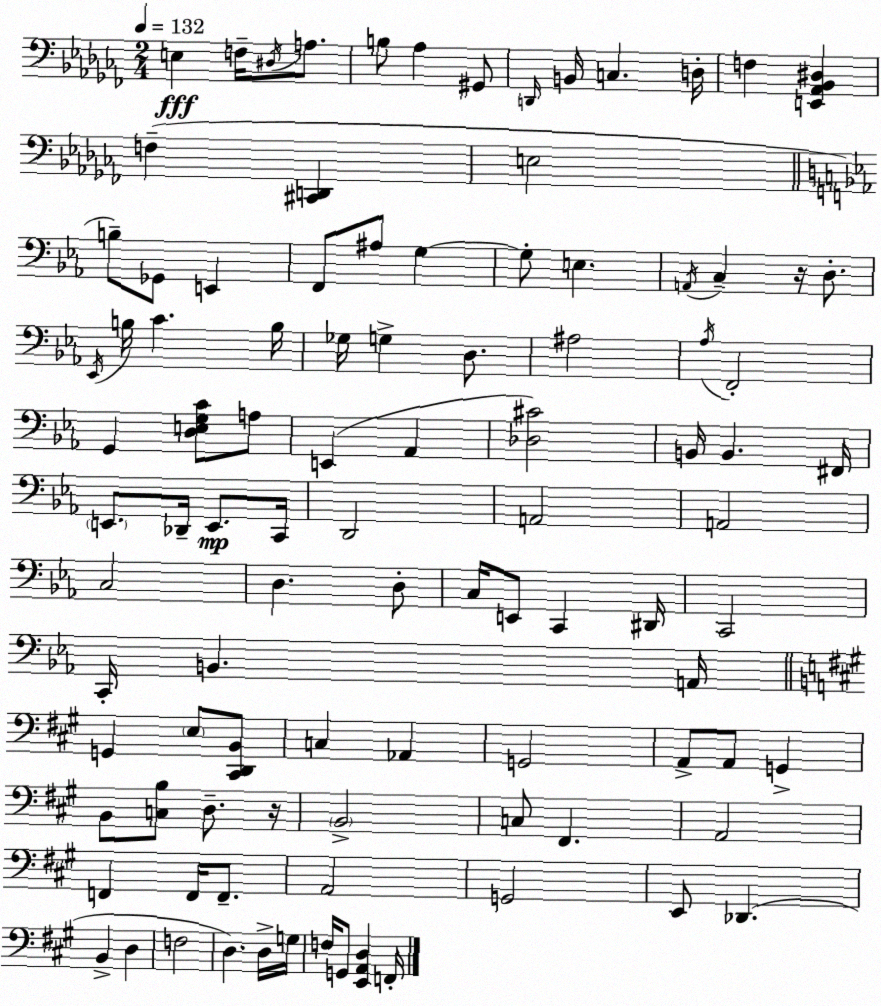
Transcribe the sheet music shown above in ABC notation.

X:1
T:
M:2/4
L:1/8
Q:1/4=132
K:Abm clef=bass
!fff!=E,2 !tenuto!=F,/2 {/^D,/2} =A,3/2 | =B, A,2 ^G,, | {=D,,/2} =B,,/2 =C,3 .=D,/2 | =F,2 [=E,,A,,B,,^D,]2 |
(!tenuto!=F,2 [^C,,=D,,]2 | =E,4 ||
K:Eb clef=bass
!tenuto!=B,) _G,, =E,,2 | F,, ^A, G,2- | .G, =E,3 | {/=A,,/2} !tenuto!C,2 z/2 .D,3/2 |
{/E,,/2} =B,/2 C3 =B,/2 | _G,/2 !accent!=G,2 D,3/2 | ^A,4 | {/A,/2} .F,,4 |
G,,2 [D,=E,G,C] =A, | (=E,,2 A,,2 | [_D,^C]4) | =B,,/2 =B,,3 ^F,,/2 |
=E,,3/2 !tenuto!_D,,/2 !mp!=E,,3/2 C,,/2 | D,,4 | =A,,4 | =A,,4 |
C,4 | D,3 .D, | C,/2 =E,, C,,2 ^D,,/2 | C,,4 |
.C,,/2 =B,,3 =A,,/2 ||
K:A clef=bass
=G,,2 E, [C,,D,,B,,] | =C,2 _A,,2 | =G,,4 | !accent!A,, A,, !accent!=G,,2 |
B,, [=C,B,] !tenuto!D,3/2 z/2 | !accent!B,,4 | =C, F,,3 | A,,4 |
=F,,2 =F,,/2 !tenuto!=F,,3/2 | A,,4 | =G,,4 | E,, (_D,,3 |
!accent!B,,2 D,2 | =F,4 | D,3) !accent!D,/2 =G,/2 | =F,/2 =G,, [E,,A,,D,]2 .=F,,/2 |]